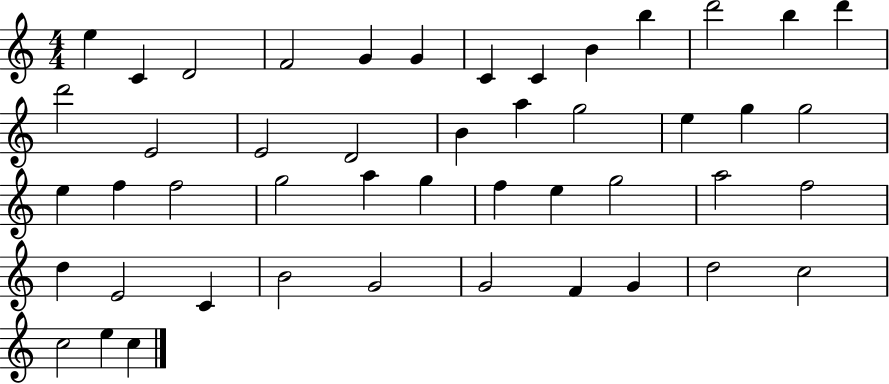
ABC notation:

X:1
T:
M:4/4
L:1/8
K:C
e2 C2 D4 | F4 G2 G2 | C2 C2 B2 b2 | d'4 b2 d'2 |
d'4 E4 | E4 D4 | B2 a2 g4 | e2 g2 g4 |
e2 f2 f4 | g4 a2 g2 | f2 e2 g4 | a4 f4 |
d2 E4 C2 | B4 G4 | G4 F2 G2 | d4 c4 |
c4 e2 c2 |]